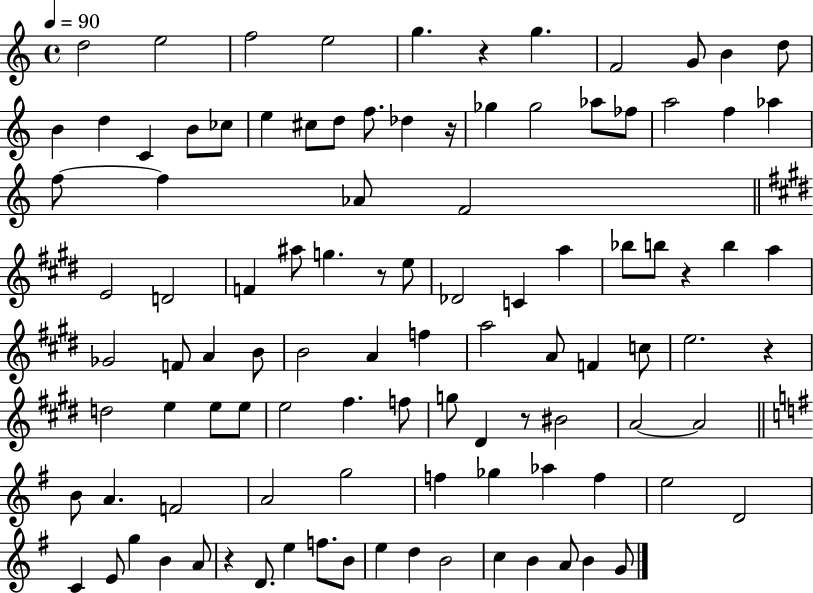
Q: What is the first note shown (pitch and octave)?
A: D5